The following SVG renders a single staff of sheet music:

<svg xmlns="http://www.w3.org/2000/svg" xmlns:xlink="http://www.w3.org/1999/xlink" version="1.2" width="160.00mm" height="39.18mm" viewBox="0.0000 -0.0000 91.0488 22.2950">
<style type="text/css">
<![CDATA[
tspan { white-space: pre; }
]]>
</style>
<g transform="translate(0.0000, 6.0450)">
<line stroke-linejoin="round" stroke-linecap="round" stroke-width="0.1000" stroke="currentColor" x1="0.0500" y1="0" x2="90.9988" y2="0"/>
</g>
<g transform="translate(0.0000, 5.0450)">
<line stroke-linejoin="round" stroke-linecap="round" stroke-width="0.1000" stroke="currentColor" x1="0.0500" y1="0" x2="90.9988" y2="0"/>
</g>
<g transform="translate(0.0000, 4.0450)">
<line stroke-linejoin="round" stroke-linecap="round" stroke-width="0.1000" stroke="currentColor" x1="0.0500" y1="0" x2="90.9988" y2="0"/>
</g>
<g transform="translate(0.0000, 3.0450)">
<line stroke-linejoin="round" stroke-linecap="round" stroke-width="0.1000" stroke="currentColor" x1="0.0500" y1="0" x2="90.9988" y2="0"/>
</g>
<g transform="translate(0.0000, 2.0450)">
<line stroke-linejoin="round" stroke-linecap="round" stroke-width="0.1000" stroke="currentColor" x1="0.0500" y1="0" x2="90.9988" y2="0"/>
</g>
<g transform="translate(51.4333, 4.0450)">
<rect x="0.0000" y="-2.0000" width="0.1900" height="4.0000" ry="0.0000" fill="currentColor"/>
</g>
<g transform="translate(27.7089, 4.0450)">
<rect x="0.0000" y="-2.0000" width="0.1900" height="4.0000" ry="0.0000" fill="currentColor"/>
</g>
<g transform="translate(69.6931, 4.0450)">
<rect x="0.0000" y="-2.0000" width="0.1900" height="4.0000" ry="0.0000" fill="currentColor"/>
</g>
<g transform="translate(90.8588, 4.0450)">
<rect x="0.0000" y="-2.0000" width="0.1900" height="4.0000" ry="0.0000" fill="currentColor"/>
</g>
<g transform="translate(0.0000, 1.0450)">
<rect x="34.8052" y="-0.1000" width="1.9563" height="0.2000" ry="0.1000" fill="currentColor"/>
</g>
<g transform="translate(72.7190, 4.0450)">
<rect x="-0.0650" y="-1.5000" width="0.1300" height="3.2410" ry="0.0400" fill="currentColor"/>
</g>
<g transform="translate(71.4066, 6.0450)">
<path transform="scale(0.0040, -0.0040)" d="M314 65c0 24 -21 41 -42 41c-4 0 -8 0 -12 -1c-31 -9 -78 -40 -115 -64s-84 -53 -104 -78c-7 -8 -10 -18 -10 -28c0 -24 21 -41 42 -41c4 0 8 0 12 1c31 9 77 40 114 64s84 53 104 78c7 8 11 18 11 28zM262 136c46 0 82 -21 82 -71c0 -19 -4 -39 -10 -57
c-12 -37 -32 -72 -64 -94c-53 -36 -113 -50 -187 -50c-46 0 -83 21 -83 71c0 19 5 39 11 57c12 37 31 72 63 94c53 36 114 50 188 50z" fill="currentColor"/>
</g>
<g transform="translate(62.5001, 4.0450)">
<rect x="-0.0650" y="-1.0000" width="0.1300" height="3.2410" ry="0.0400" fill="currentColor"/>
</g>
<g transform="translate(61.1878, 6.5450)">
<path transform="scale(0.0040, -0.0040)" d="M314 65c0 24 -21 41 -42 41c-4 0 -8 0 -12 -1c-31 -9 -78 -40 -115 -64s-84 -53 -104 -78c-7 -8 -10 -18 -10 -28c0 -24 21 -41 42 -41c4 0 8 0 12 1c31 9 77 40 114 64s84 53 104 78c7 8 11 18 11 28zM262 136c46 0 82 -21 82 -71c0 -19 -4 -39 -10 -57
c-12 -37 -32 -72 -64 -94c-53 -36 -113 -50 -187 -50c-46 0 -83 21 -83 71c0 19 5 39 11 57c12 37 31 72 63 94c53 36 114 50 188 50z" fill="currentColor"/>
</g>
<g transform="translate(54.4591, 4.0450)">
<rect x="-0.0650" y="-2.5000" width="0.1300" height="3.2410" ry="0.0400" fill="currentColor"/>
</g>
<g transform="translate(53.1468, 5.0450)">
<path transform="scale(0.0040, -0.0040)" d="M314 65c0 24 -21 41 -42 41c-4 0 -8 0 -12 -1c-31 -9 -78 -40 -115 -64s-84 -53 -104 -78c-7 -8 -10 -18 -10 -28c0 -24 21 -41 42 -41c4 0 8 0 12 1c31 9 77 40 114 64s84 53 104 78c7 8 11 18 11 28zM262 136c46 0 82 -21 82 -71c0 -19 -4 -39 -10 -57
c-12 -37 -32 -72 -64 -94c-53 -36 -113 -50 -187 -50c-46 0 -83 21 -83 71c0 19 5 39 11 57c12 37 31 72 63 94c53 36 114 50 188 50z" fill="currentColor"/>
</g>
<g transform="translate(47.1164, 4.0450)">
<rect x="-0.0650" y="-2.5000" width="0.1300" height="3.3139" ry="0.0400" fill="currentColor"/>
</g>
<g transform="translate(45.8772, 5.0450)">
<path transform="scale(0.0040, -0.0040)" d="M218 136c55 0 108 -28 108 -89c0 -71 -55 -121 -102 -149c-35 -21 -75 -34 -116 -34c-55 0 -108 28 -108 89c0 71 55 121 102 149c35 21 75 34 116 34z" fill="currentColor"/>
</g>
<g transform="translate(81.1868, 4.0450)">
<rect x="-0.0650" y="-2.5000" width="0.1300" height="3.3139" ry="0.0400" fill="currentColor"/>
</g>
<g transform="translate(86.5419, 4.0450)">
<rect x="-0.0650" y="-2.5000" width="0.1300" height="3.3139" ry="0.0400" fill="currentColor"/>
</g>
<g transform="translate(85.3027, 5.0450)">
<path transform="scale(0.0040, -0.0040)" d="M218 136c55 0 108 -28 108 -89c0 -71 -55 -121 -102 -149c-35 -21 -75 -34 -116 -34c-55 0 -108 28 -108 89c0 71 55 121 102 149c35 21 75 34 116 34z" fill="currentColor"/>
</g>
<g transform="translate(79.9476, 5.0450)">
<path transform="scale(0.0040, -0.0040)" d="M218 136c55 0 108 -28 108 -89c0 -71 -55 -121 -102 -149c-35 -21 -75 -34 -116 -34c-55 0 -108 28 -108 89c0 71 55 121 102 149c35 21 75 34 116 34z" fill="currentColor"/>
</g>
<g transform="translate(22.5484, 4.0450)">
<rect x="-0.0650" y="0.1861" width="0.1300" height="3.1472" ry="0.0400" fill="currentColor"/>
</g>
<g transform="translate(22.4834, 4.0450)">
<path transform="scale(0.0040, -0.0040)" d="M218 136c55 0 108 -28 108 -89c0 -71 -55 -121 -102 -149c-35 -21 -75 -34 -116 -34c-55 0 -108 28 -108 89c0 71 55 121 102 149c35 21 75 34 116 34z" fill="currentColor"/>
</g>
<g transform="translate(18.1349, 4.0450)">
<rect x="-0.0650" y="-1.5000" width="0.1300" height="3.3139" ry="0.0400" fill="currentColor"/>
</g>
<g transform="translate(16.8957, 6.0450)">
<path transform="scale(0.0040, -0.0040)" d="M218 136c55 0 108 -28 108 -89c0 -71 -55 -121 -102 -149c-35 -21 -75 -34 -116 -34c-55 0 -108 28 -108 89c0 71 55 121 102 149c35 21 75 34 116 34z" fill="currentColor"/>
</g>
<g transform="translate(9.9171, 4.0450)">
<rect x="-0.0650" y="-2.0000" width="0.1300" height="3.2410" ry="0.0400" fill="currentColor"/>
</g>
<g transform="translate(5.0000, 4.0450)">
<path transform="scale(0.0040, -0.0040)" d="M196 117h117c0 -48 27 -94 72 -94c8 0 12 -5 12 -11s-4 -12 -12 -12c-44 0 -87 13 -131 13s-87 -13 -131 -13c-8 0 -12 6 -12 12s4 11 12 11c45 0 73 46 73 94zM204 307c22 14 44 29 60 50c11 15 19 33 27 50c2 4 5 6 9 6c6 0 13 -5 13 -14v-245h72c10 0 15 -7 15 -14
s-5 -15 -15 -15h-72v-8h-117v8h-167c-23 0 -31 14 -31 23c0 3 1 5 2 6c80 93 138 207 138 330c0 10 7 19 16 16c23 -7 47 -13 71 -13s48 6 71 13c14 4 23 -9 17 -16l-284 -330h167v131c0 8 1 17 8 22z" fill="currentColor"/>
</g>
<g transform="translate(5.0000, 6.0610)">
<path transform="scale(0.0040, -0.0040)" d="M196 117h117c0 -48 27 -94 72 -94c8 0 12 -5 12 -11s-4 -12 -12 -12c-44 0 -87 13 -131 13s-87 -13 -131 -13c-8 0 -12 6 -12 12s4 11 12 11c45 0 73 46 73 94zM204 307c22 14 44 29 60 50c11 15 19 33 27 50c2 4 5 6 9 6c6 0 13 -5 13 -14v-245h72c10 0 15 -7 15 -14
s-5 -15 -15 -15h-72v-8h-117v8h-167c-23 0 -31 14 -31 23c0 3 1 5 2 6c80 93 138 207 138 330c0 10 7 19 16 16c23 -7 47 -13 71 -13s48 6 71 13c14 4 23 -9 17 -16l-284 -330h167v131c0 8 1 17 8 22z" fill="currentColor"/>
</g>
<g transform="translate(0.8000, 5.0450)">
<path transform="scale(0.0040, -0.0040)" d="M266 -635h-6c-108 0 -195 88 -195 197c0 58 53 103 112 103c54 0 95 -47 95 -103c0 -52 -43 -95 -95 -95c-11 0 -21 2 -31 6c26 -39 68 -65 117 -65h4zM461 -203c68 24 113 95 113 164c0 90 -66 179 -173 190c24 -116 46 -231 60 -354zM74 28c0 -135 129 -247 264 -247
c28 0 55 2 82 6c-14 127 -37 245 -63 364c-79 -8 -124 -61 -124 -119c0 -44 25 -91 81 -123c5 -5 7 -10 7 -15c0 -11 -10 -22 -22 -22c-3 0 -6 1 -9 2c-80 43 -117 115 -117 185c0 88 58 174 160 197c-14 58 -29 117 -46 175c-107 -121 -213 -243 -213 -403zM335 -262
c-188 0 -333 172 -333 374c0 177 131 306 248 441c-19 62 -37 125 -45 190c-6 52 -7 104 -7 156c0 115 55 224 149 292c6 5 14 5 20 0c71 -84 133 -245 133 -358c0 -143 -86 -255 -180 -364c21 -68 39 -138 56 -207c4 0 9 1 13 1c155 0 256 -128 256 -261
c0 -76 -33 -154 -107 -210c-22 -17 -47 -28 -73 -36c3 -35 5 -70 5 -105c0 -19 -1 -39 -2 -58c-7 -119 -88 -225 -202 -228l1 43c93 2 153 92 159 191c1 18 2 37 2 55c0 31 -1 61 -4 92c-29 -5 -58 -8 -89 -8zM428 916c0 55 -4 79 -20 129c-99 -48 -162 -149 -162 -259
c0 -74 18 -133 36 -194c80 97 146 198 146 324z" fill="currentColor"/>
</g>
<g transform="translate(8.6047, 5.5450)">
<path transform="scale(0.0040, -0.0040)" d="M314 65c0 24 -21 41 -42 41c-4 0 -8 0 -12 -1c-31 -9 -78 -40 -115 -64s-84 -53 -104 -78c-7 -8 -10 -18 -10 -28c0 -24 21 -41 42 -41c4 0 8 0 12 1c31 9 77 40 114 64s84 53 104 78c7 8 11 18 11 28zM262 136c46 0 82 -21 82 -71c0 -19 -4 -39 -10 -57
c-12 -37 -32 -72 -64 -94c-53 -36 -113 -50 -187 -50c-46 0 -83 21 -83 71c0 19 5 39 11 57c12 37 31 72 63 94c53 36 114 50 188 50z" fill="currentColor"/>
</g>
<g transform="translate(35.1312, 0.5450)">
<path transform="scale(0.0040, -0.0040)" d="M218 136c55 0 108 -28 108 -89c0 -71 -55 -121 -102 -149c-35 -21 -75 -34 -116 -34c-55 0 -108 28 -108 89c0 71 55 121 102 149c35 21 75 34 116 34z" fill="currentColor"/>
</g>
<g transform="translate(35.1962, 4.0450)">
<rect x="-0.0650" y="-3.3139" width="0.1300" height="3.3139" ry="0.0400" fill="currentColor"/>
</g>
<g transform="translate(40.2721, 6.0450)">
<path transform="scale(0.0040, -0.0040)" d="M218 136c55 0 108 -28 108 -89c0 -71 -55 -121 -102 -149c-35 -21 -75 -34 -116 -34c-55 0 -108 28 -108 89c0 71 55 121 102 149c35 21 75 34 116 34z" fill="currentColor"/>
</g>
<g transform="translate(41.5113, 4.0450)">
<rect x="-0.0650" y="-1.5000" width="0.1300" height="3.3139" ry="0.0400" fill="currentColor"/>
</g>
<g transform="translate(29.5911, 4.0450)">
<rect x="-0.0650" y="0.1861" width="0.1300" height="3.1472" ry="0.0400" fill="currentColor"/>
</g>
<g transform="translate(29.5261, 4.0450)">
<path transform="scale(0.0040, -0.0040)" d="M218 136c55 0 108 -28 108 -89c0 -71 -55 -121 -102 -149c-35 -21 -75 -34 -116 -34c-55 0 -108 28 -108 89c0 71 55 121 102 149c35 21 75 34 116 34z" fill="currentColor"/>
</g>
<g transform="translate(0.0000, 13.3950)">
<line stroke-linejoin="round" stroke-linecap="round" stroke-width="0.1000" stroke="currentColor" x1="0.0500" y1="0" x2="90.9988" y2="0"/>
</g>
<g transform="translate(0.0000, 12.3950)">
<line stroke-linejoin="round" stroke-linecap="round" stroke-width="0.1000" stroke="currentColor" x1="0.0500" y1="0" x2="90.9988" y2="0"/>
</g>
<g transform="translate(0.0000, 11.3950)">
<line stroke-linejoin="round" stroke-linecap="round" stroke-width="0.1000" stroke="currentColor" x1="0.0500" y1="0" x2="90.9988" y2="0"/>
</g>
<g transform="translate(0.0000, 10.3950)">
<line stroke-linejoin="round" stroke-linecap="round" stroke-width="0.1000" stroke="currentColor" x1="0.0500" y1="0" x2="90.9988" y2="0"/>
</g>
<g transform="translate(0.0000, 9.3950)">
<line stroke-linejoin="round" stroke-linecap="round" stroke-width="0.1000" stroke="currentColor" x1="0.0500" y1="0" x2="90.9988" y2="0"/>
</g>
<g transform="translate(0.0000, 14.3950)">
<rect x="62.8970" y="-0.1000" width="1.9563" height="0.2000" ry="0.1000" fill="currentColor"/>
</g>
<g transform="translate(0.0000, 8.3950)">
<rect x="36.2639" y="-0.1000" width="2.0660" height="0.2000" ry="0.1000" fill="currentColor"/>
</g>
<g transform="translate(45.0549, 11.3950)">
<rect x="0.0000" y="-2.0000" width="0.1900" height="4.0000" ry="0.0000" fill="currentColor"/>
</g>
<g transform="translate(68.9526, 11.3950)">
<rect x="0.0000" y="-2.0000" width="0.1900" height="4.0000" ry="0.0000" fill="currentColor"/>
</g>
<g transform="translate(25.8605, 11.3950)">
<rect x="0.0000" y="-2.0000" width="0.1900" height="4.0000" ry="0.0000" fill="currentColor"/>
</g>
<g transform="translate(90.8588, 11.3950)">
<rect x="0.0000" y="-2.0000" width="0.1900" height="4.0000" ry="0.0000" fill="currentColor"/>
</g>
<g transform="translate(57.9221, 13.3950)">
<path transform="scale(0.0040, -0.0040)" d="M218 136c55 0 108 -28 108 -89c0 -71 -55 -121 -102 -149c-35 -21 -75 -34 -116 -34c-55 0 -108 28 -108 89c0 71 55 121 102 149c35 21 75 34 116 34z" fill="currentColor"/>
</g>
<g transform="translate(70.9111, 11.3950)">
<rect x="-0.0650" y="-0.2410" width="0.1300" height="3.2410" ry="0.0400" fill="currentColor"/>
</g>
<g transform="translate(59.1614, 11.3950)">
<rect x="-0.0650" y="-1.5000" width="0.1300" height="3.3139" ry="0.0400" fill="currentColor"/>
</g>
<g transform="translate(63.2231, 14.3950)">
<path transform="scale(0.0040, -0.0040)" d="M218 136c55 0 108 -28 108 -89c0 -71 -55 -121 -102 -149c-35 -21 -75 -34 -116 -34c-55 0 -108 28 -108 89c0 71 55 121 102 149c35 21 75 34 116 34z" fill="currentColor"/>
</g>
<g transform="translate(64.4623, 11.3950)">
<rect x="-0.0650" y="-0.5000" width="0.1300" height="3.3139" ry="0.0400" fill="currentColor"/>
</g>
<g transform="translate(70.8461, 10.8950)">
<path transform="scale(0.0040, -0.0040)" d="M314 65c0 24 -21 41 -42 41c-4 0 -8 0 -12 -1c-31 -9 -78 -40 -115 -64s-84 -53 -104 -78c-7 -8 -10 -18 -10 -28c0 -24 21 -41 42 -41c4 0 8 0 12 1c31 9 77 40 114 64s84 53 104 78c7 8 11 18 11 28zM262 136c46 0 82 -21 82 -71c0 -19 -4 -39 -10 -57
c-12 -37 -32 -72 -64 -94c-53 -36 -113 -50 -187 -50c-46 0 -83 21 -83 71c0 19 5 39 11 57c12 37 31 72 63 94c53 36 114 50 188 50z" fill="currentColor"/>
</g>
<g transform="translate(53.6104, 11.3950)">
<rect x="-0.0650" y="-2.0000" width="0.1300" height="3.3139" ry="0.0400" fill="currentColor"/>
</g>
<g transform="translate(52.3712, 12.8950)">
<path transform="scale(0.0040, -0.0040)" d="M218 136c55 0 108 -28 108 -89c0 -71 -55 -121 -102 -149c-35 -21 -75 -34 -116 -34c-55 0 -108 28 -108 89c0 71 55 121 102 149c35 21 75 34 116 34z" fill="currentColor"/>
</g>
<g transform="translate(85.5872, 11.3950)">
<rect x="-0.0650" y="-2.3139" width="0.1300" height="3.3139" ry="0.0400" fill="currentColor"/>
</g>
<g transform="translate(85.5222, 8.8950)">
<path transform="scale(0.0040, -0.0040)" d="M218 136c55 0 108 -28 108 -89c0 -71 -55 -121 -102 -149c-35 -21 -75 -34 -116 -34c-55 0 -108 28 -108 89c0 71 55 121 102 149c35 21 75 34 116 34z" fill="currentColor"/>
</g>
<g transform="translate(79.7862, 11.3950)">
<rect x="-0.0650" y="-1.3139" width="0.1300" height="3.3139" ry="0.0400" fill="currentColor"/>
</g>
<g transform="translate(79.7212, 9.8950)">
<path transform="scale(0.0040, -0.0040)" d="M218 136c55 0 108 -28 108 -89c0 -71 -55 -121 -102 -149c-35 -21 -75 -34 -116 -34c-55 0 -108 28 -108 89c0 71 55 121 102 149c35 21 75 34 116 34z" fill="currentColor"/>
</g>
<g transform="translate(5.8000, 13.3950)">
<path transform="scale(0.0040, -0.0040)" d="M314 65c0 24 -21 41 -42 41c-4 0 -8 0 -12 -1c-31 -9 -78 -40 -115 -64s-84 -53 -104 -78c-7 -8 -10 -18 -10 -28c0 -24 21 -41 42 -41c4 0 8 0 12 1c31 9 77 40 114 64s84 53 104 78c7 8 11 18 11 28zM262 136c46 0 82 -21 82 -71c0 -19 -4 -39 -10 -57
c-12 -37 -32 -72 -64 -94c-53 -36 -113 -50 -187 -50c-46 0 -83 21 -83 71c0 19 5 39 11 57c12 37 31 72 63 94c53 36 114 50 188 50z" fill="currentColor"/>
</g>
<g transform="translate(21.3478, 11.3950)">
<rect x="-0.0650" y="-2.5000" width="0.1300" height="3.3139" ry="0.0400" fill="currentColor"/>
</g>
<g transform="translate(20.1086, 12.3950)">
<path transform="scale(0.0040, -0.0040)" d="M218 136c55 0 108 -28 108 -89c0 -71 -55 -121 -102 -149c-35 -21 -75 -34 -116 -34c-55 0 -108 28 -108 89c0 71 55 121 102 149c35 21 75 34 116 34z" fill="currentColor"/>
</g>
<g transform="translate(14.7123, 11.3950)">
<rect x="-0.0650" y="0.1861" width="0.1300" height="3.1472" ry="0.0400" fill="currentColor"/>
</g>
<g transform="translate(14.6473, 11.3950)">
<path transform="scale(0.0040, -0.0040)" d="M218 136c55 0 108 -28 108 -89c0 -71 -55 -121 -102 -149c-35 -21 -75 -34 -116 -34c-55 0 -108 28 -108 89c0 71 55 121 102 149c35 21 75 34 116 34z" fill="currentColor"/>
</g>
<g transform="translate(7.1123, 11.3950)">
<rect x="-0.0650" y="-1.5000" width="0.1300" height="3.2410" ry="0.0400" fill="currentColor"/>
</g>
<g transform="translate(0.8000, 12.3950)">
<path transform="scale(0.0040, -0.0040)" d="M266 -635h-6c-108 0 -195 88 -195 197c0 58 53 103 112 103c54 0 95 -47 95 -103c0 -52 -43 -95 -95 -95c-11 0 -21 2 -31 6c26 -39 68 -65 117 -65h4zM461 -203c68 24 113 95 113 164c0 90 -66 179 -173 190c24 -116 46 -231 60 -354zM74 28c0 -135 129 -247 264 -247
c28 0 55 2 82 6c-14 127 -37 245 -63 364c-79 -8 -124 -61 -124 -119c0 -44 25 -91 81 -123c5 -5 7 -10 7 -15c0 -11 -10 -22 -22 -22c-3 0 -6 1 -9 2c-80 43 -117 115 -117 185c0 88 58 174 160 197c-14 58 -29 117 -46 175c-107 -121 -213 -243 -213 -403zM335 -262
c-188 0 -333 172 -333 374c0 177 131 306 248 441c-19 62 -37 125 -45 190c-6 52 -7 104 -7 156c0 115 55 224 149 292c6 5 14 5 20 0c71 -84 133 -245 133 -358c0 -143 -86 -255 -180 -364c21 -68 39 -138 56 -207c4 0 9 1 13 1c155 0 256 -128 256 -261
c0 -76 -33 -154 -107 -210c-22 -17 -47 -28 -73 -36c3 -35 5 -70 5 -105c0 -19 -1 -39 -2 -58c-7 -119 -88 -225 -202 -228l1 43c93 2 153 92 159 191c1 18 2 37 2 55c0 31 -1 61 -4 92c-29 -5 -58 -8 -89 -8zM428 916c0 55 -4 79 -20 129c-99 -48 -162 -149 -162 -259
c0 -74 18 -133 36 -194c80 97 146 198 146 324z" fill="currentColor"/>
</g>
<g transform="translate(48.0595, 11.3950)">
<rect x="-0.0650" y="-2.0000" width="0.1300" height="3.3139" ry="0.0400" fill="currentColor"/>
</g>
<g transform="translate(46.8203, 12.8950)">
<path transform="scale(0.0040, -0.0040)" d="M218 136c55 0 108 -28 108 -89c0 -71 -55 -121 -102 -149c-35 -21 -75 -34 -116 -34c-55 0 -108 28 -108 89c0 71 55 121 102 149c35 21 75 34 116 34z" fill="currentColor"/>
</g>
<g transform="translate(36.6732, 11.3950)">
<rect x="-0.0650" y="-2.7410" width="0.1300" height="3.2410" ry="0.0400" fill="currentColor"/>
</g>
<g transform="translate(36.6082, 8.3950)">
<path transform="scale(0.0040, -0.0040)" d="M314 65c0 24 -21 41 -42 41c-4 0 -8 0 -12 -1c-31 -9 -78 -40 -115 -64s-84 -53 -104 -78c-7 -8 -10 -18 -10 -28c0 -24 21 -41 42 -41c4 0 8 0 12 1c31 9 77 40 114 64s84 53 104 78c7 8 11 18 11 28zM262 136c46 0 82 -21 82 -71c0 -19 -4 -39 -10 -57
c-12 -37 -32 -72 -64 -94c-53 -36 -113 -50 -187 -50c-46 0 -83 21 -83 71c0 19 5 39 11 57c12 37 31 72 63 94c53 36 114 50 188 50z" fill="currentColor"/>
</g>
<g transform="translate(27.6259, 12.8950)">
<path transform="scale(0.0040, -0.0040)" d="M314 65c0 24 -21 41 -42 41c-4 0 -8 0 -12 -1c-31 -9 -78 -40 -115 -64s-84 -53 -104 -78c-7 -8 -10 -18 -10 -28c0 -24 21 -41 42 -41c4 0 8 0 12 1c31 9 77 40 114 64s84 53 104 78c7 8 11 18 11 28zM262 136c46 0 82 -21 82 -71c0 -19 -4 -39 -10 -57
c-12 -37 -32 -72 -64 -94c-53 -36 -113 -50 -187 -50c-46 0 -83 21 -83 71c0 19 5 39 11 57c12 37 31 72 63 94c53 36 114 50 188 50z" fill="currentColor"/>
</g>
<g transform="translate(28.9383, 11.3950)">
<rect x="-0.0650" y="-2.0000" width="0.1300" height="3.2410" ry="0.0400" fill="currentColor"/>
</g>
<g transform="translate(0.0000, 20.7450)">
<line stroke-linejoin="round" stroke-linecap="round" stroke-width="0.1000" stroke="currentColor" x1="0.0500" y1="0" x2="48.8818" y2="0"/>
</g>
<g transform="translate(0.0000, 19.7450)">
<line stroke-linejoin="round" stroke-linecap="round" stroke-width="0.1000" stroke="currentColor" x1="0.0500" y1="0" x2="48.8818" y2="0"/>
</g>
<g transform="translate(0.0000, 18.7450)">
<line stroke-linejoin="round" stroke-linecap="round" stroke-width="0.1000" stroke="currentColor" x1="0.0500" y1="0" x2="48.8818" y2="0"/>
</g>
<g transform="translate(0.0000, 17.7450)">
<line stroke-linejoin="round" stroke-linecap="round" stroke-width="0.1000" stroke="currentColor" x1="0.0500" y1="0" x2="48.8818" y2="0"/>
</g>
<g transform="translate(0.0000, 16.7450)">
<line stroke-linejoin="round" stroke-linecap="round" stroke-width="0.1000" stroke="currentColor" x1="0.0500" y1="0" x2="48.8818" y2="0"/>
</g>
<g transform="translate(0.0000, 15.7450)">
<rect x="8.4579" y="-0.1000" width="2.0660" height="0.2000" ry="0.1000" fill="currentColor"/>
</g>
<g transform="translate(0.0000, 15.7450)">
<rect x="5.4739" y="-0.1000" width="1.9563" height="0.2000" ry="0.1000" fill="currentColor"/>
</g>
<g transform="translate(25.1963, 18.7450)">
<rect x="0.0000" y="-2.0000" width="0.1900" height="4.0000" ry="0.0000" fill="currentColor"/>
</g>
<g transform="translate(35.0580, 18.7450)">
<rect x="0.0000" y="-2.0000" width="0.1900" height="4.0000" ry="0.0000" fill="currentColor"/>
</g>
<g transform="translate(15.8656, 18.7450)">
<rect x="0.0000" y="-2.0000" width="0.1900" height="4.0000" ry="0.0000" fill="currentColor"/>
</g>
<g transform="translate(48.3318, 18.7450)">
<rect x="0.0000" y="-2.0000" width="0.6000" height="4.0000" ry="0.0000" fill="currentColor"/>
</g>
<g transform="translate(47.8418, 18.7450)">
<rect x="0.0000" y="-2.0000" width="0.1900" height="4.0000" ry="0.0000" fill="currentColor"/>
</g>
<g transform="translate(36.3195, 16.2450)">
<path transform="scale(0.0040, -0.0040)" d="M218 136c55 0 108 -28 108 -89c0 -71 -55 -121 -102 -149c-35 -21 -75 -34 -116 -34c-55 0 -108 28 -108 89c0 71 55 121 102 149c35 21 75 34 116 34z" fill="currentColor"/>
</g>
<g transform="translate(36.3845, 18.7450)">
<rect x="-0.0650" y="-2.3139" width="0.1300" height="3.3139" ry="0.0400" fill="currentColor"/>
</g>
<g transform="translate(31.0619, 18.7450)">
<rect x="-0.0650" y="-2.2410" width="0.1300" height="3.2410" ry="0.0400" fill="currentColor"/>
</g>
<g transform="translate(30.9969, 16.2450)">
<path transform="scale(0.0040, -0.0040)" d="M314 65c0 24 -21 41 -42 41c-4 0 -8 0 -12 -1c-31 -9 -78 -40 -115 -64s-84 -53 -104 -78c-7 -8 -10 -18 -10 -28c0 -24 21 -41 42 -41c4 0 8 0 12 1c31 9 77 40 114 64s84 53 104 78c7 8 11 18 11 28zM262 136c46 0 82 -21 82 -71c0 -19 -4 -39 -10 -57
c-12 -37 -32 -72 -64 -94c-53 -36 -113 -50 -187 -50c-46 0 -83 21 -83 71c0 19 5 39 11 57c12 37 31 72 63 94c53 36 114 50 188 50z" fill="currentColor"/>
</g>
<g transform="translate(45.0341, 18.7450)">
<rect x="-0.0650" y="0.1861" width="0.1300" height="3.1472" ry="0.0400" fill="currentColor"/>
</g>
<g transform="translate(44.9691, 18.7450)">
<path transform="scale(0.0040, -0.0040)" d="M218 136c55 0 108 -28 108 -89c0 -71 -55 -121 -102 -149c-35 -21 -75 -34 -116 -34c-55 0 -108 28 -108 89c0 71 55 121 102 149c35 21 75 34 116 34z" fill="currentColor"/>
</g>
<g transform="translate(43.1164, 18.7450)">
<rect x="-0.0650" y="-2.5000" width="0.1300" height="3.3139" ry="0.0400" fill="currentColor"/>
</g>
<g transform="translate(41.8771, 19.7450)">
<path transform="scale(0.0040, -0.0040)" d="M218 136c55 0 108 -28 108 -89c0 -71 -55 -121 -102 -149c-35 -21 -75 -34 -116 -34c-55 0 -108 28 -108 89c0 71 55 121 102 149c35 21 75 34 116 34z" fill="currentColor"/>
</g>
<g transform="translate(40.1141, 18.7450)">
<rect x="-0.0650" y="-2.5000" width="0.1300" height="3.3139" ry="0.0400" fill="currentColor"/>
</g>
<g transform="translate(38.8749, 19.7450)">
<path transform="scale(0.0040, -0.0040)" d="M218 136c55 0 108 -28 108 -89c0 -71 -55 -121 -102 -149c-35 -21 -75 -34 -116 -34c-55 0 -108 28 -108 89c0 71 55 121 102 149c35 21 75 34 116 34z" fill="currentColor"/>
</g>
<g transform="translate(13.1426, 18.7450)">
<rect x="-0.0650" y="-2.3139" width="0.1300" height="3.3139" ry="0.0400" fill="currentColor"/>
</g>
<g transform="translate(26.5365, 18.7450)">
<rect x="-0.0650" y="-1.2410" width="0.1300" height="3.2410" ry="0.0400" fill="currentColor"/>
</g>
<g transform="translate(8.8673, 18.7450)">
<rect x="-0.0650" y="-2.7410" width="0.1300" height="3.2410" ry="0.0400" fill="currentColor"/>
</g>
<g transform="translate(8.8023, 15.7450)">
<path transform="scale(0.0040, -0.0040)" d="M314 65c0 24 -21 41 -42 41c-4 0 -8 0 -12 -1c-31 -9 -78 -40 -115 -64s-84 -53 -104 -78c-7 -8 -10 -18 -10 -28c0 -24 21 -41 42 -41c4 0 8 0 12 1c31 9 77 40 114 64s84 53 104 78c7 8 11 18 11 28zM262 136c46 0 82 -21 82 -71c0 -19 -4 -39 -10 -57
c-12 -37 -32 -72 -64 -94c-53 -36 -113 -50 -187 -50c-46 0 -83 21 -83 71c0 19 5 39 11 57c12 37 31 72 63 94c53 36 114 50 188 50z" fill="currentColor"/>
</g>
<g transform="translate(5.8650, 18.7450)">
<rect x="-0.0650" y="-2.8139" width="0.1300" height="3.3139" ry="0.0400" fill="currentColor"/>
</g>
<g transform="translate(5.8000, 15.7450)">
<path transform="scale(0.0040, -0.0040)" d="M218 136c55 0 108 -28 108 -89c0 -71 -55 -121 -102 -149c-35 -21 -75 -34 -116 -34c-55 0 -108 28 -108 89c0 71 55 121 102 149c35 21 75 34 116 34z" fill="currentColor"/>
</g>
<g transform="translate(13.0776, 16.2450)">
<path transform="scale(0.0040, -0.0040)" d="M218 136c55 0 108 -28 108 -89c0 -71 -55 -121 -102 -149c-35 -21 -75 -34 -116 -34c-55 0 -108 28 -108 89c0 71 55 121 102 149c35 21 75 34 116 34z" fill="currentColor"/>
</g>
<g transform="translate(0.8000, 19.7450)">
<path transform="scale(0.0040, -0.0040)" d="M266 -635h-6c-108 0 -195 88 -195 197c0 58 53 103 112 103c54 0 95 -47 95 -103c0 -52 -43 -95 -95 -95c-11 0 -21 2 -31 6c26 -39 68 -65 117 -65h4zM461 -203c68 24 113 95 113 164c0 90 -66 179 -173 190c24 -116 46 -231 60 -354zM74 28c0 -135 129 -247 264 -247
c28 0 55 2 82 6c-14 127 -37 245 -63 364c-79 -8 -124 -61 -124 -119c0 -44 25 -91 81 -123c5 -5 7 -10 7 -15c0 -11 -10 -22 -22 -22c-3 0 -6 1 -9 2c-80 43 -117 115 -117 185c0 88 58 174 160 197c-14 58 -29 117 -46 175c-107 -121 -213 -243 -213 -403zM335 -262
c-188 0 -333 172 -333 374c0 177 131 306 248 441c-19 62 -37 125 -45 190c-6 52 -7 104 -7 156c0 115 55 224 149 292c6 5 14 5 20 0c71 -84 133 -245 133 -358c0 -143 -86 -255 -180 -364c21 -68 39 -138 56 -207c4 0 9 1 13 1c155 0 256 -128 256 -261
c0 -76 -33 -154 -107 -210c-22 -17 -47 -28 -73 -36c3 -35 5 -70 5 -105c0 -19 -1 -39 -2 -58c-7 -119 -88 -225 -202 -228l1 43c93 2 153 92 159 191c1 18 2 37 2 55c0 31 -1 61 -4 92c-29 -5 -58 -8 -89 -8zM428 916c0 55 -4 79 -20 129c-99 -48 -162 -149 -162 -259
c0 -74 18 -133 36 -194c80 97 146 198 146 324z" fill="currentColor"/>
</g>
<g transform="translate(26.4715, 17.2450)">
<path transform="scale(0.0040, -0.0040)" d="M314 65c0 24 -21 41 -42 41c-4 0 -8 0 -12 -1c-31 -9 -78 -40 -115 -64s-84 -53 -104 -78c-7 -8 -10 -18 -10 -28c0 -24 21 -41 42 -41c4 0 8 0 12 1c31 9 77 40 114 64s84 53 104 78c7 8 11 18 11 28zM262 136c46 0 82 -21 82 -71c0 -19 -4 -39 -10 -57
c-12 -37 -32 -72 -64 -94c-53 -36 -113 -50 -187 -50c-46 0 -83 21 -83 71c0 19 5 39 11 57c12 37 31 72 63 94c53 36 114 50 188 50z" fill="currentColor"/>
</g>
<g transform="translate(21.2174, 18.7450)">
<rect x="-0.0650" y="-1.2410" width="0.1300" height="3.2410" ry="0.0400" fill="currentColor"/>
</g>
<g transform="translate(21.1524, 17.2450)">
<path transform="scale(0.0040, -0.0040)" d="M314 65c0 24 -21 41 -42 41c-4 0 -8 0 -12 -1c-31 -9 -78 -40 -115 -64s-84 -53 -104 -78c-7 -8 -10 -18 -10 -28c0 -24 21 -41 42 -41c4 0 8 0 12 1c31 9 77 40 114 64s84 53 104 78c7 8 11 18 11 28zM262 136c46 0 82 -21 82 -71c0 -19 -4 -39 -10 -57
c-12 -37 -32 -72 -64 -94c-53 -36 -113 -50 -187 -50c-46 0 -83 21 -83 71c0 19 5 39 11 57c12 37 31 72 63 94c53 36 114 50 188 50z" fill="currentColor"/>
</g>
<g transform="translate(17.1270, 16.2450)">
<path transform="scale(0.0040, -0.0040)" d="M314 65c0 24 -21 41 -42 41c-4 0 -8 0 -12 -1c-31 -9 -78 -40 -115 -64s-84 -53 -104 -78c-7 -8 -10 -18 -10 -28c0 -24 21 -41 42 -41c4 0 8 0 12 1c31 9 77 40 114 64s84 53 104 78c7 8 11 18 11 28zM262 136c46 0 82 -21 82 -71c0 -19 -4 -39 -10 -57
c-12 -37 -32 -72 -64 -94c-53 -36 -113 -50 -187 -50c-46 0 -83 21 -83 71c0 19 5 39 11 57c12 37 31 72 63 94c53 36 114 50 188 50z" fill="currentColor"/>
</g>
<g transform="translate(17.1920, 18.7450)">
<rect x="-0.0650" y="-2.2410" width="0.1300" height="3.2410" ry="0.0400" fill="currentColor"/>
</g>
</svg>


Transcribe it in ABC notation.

X:1
T:
M:4/4
L:1/8
K:C
F4 E2 B2 | B2 b2 E2 G2 | G4 D4 | E4 G2 G2 |
E4 B2 G2 | F4 a4 | F2 F2 E2 C2 | c4 e2 g2 |
a2 a4 g2 | g4 e4 | e4 g4 | g2 G2 G2 B2 |]